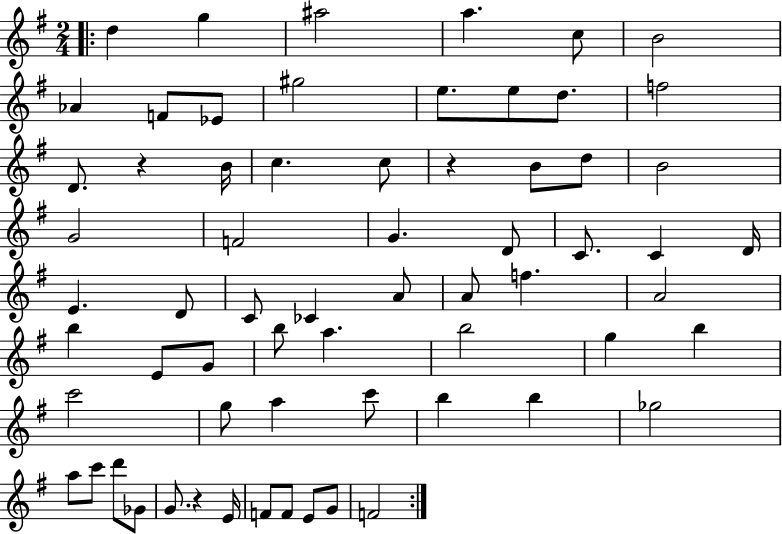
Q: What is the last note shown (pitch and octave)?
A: F4